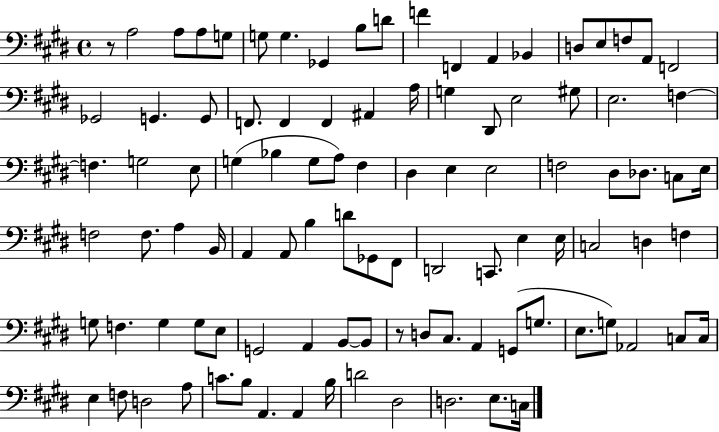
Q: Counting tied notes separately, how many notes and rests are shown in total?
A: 100